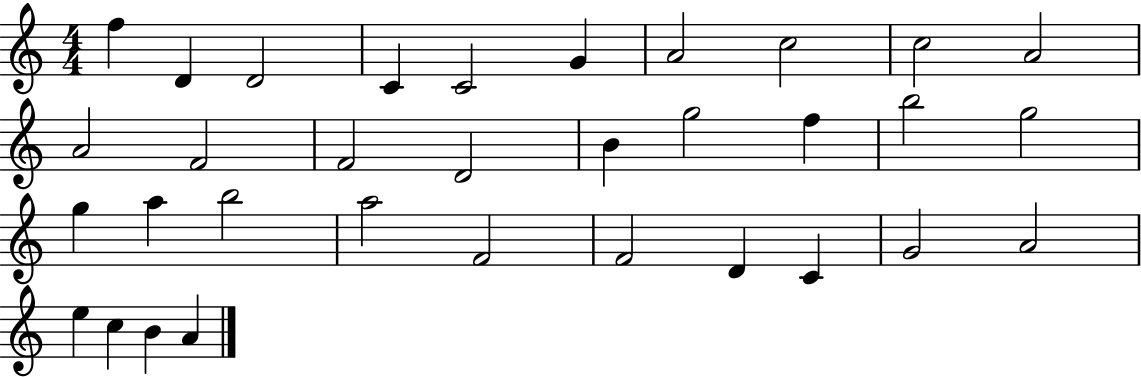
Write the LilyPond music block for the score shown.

{
  \clef treble
  \numericTimeSignature
  \time 4/4
  \key c \major
  f''4 d'4 d'2 | c'4 c'2 g'4 | a'2 c''2 | c''2 a'2 | \break a'2 f'2 | f'2 d'2 | b'4 g''2 f''4 | b''2 g''2 | \break g''4 a''4 b''2 | a''2 f'2 | f'2 d'4 c'4 | g'2 a'2 | \break e''4 c''4 b'4 a'4 | \bar "|."
}